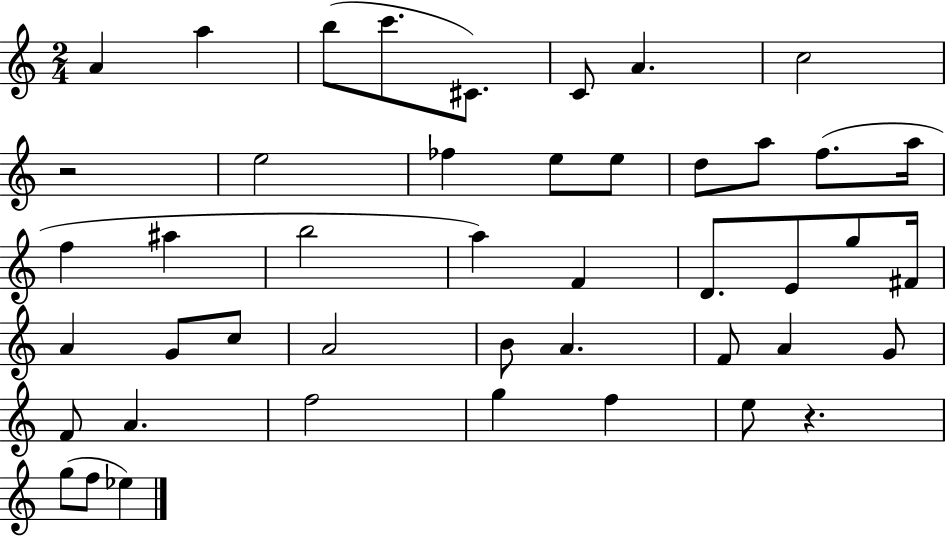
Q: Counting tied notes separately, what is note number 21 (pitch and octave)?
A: F4